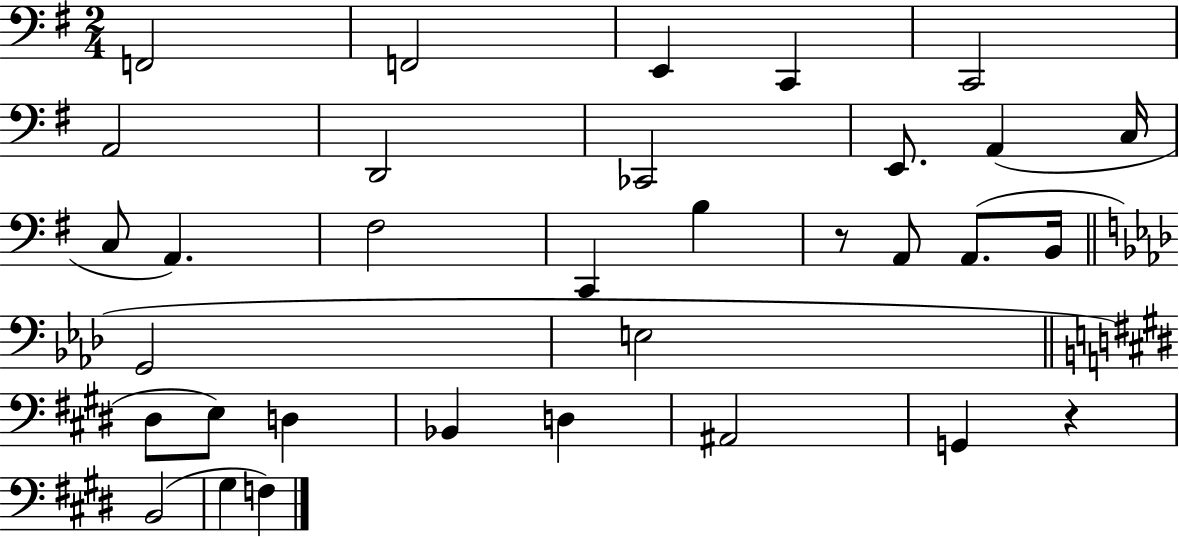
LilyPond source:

{
  \clef bass
  \numericTimeSignature
  \time 2/4
  \key g \major
  f,2 | f,2 | e,4 c,4 | c,2 | \break a,2 | d,2 | ces,2 | e,8. a,4( c16 | \break c8 a,4.) | fis2 | c,4 b4 | r8 a,8 a,8.( b,16 | \break \bar "||" \break \key f \minor g,2 | e2 | \bar "||" \break \key e \major dis8 e8) d4 | bes,4 d4 | ais,2 | g,4 r4 | \break b,2( | gis4 f4) | \bar "|."
}